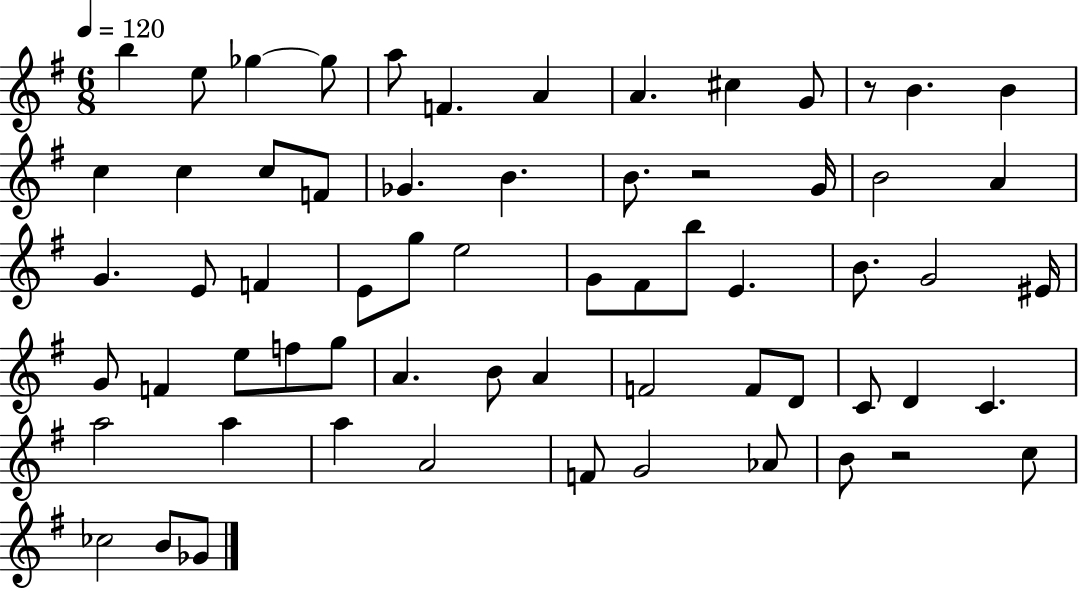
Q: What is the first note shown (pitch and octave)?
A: B5